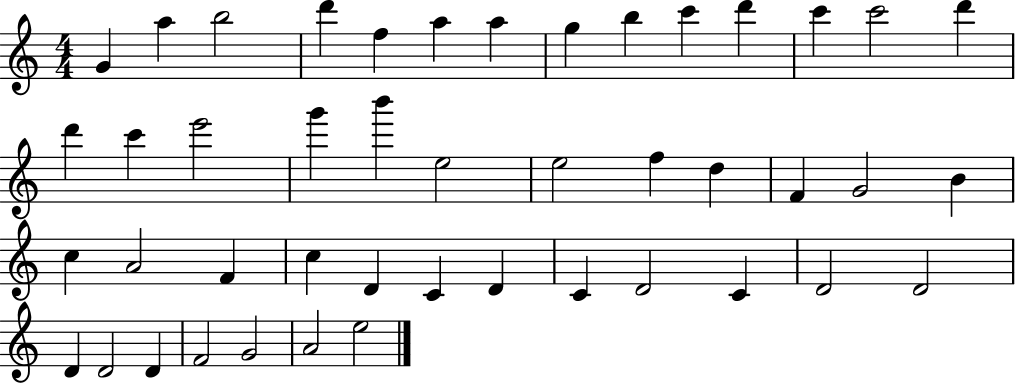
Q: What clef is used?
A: treble